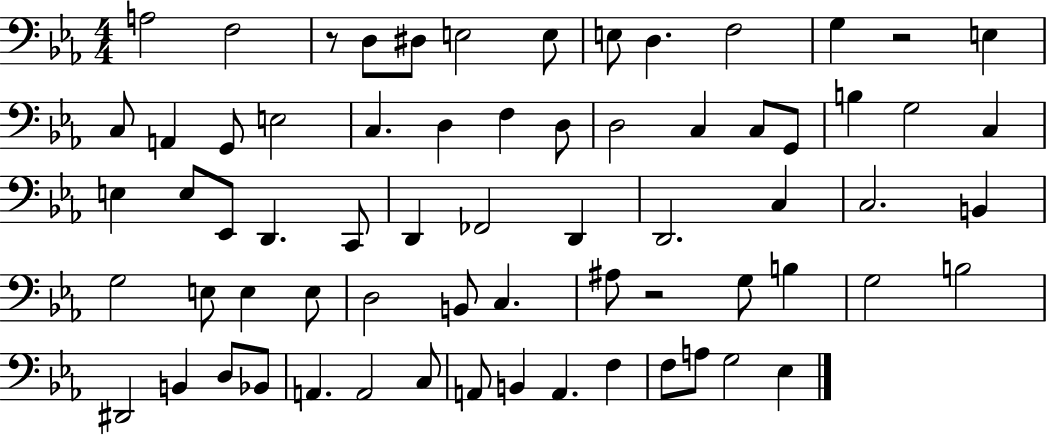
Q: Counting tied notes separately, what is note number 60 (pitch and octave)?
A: A2